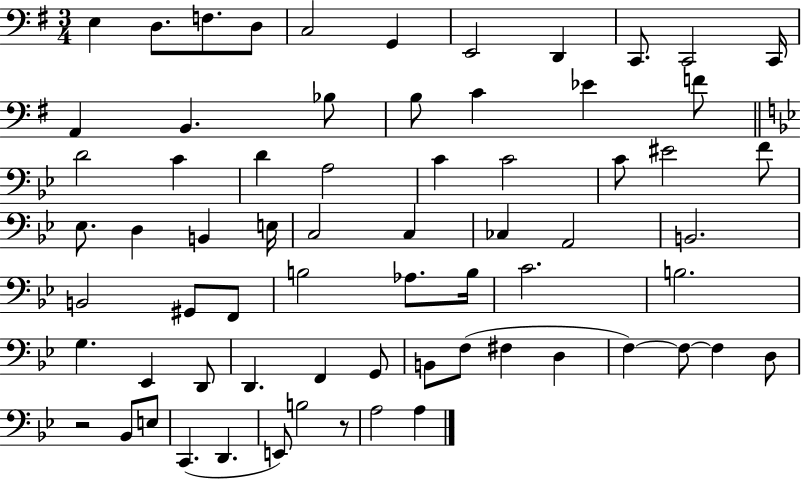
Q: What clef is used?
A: bass